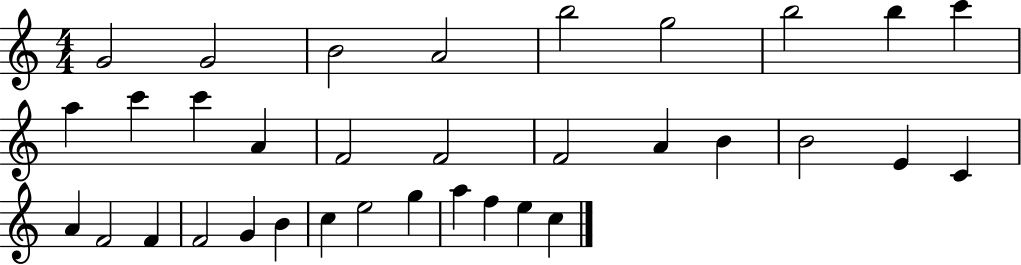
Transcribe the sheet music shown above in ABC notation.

X:1
T:
M:4/4
L:1/8
K:C
G4 G4 | B4 A4 | b4 g4 | b4 b2 c'2 |
a2 c'2 c'2 A2 | F4 F4 | F4 A2 B2 | B4 E2 C2 |
A2 F4 F2 | F4 G2 B2 | c2 e4 g2 | a2 f2 e2 c2 |]